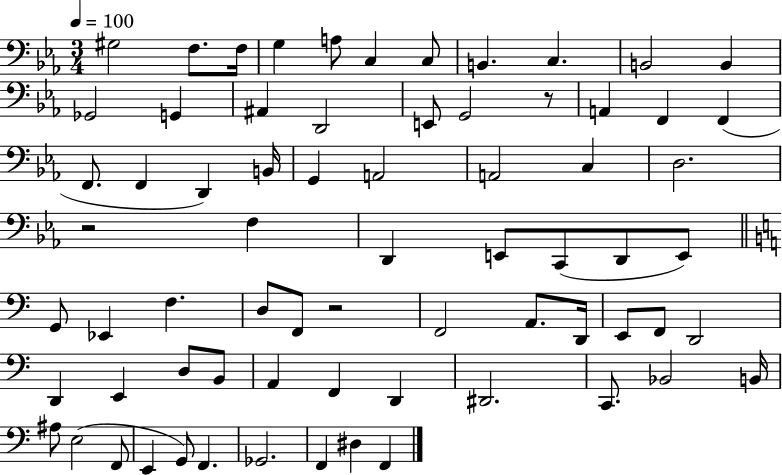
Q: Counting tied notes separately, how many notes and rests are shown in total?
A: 70